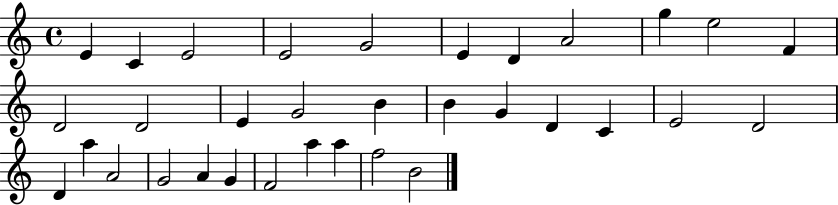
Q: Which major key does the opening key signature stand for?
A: C major